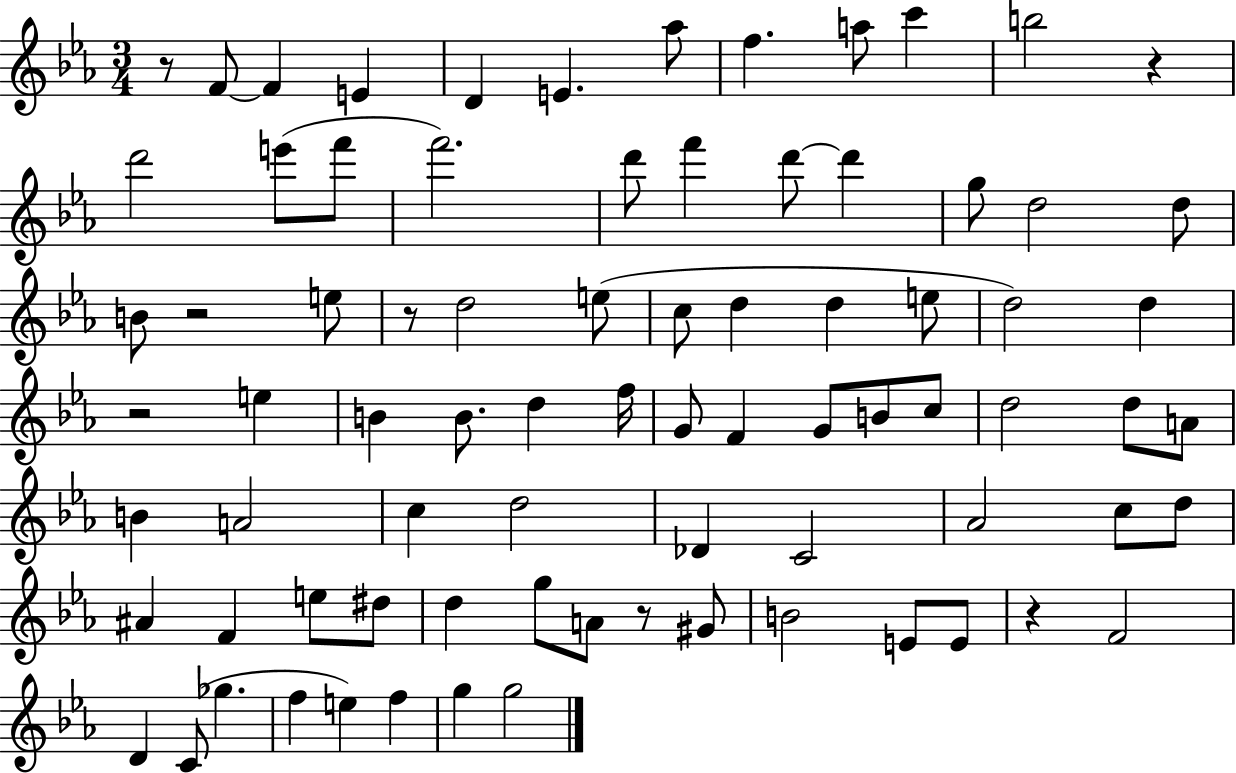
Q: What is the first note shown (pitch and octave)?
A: F4